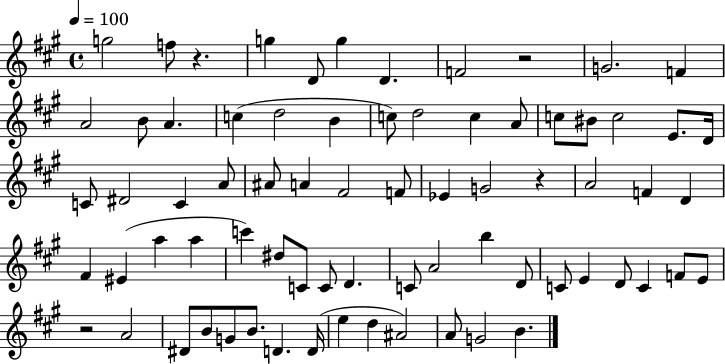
{
  \clef treble
  \time 4/4
  \defaultTimeSignature
  \key a \major
  \tempo 4 = 100
  g''2 f''8 r4. | g''4 d'8 g''4 d'4. | f'2 r2 | g'2. f'4 | \break a'2 b'8 a'4. | c''4( d''2 b'4 | c''8) d''2 c''4 a'8 | c''8 bis'8 c''2 e'8. d'16 | \break c'8 dis'2 c'4 a'8 | ais'8 a'4 fis'2 f'8 | ees'4 g'2 r4 | a'2 f'4 d'4 | \break fis'4 eis'4( a''4 a''4 | c'''4) dis''8 c'8 c'8 d'4. | c'8 a'2 b''4 d'8 | c'8 e'4 d'8 c'4 f'8 e'8 | \break r2 a'2 | dis'8 b'8 g'8 b'8. d'4. d'16( | e''4 d''4 ais'2) | a'8 g'2 b'4. | \break \bar "|."
}